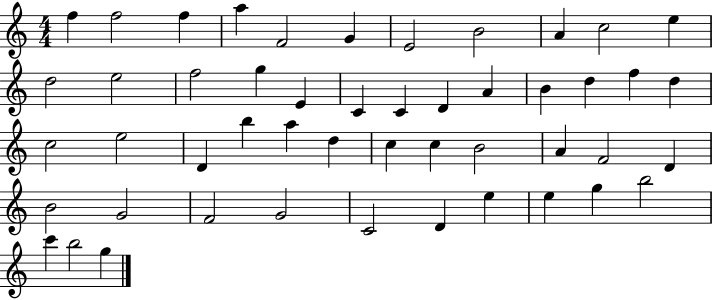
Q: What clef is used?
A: treble